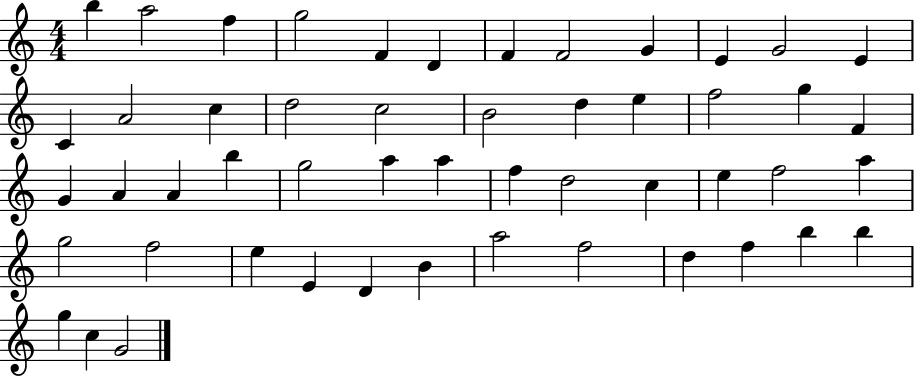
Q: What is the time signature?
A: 4/4